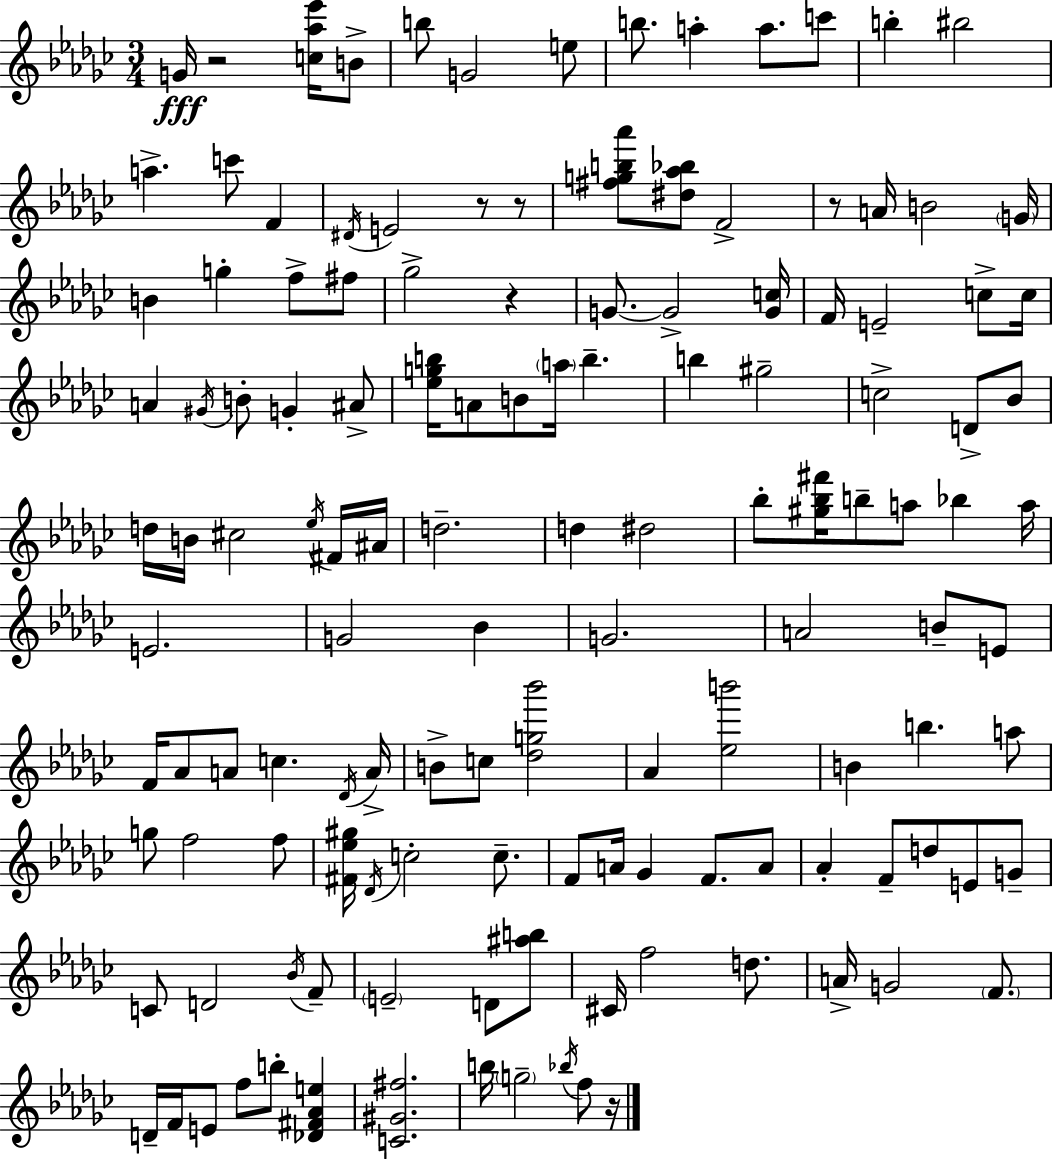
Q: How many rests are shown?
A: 6